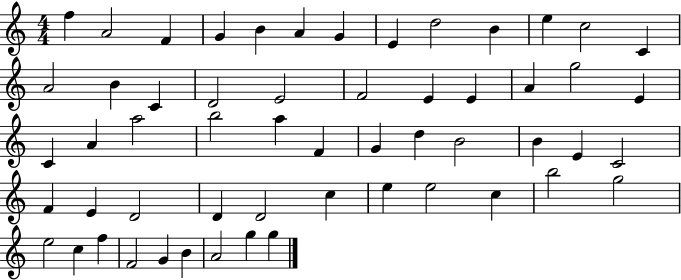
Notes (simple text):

F5/q A4/h F4/q G4/q B4/q A4/q G4/q E4/q D5/h B4/q E5/q C5/h C4/q A4/h B4/q C4/q D4/h E4/h F4/h E4/q E4/q A4/q G5/h E4/q C4/q A4/q A5/h B5/h A5/q F4/q G4/q D5/q B4/h B4/q E4/q C4/h F4/q E4/q D4/h D4/q D4/h C5/q E5/q E5/h C5/q B5/h G5/h E5/h C5/q F5/q F4/h G4/q B4/q A4/h G5/q G5/q